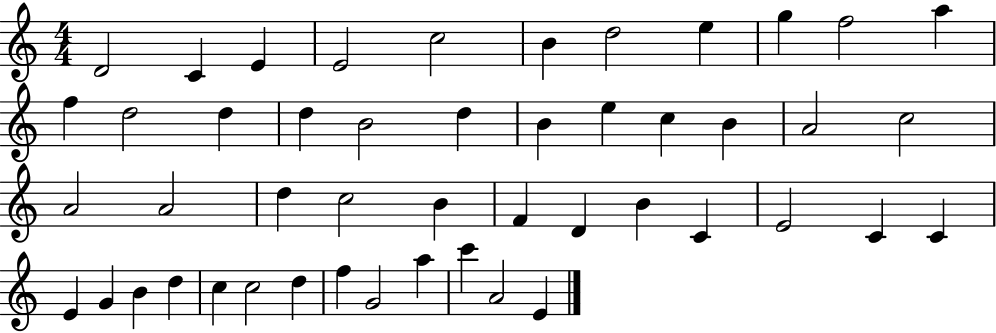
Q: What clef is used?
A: treble